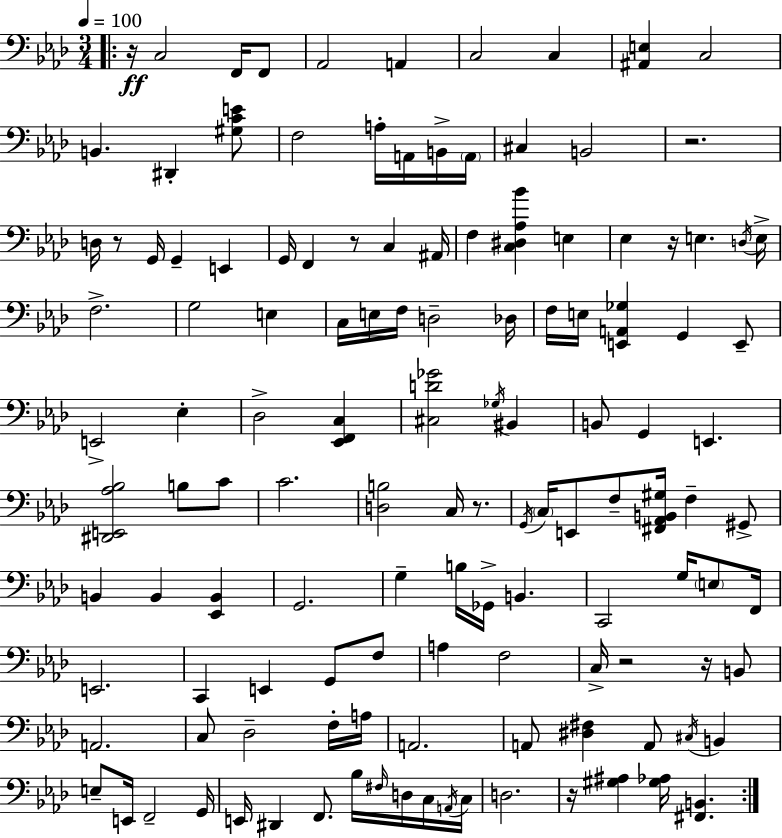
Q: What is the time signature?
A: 3/4